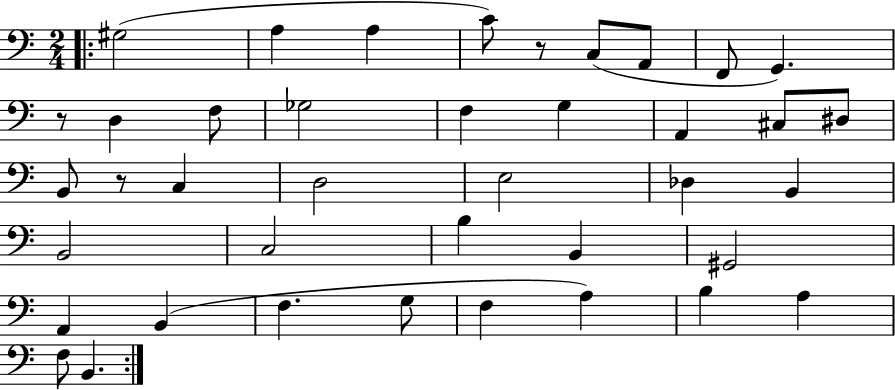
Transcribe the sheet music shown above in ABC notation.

X:1
T:
M:2/4
L:1/8
K:C clef=bass
|: (^G,4 | A,2 A,2 | C) z (C, A,, | F,, G,,3) |
z D,2 F, | _G,4 | F,2 G,2 | A,,2 ^C, ^D, |
B,, z C,2 | D,4 | E,4 | _D,2 B,,2 |
B,,4 | C,4 | B,2 B,,2 | ^G,,4 |
A,,2 (B,,2 | F,3 G, | F,2 A,2) | B,2 A,2 |
F, B,,3 :|